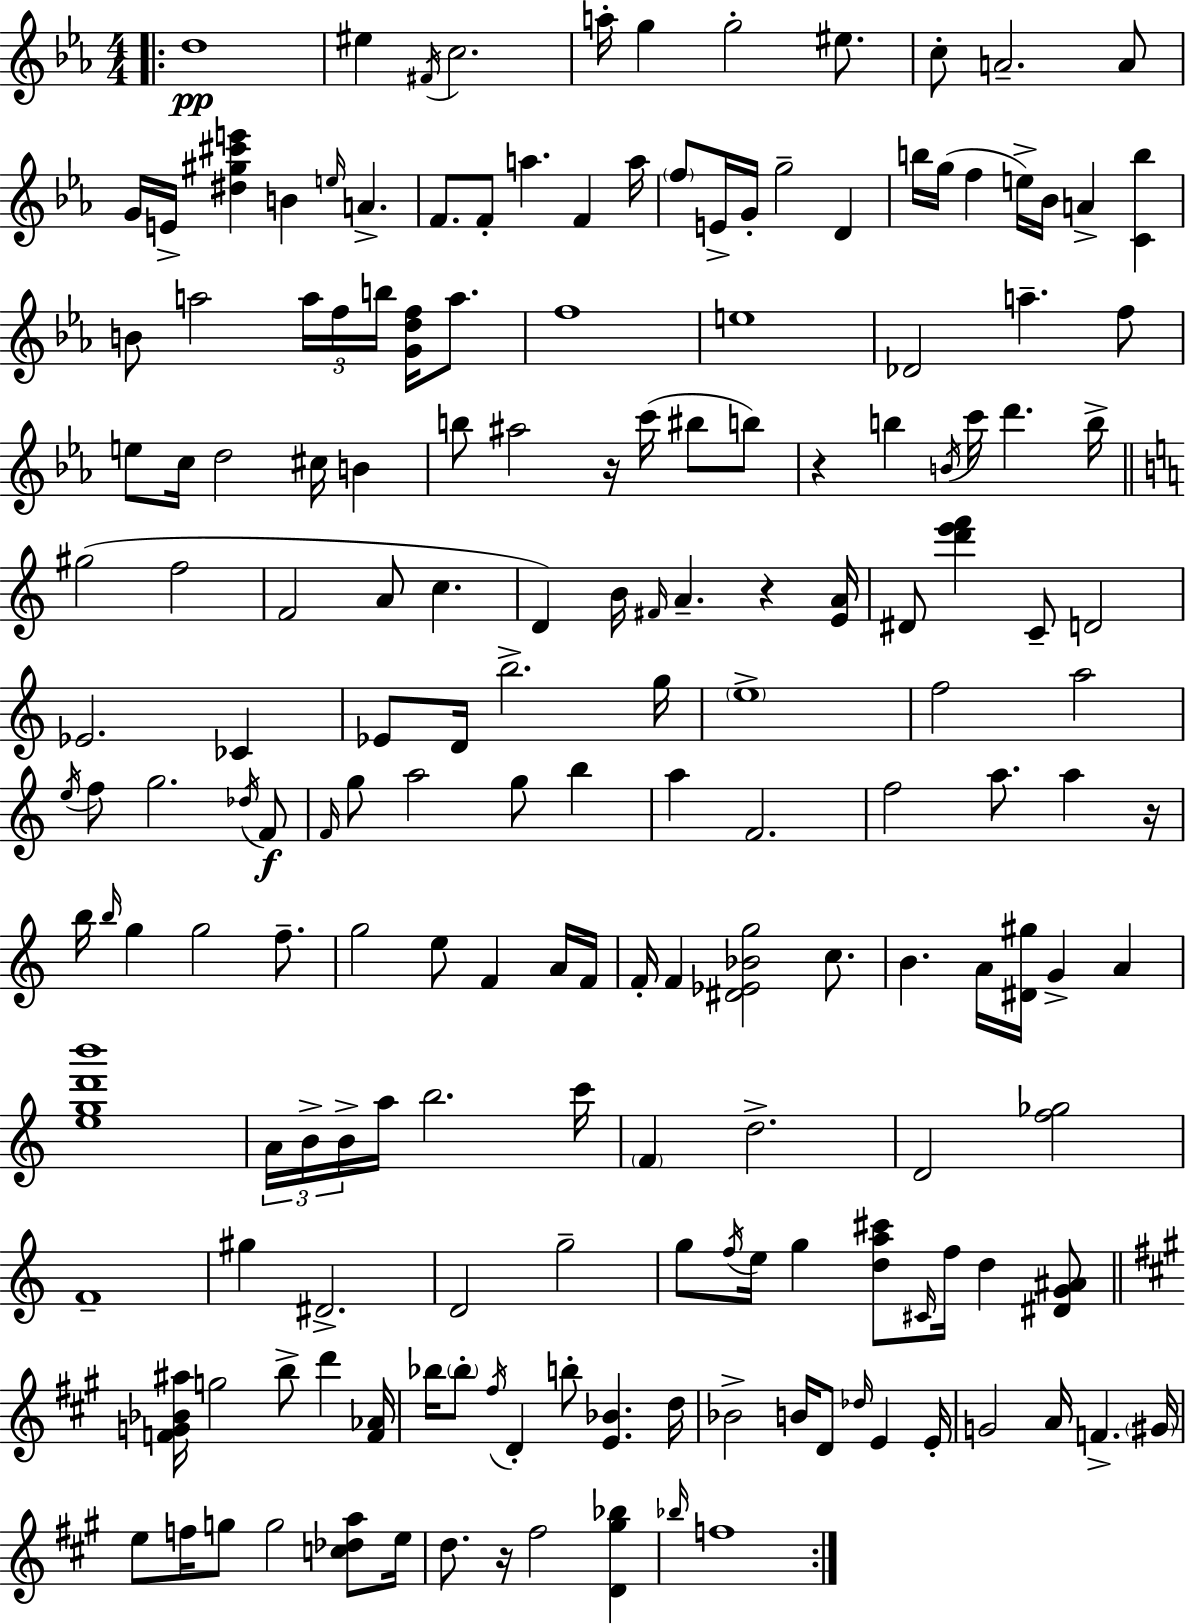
D5/w E#5/q {F#4/s} C5/h. A5/s G5/q G5/h E#5/e. C5/e A4/h. A4/e G4/s E4/s [D#5,G#5,C#6,E6]/q B4/q {E5/s} A4/q. F4/e. F4/e A5/q. F4/q A5/s F5/e E4/s G4/s G5/h D4/q B5/s G5/s F5/q E5/s Bb4/s A4/q [C4,B5]/q B4/e A5/h 3(A5/s F5/s B5/s) [G4,D5,F5]/s A5/e. F5/w E5/w Db4/h A5/q. F5/e E5/e C5/s D5/h C#5/s B4/q B5/e A#5/h R/s C6/s B#5/e B5/e R/q B5/q {B4/s} C6/s D6/q. B5/s G#5/h F5/h F4/h A4/e C5/q. D4/q B4/s {F#4/s} A4/q. R/q [E4,A4]/s D#4/e [D6,E6,F6]/q C4/e D4/h Eb4/h. Cb4/q Eb4/e D4/s B5/h. G5/s E5/w F5/h A5/h {E5/s} F5/e G5/h. {Db5/s} F4/e {F4/s} G5/e A5/h G5/e B5/q A5/q F4/h. F5/h A5/e. A5/q R/s B5/s {B5/s} G5/q G5/h F5/e. G5/h E5/e F4/q A4/s F4/s F4/s F4/q [D#4,Eb4,Bb4,G5]/h C5/e. B4/q. A4/s [D#4,G#5]/s G4/q A4/q [E5,G5,D6,B6]/w 3(A4/s B4/s B4/s) A5/s B5/h. C6/s F4/q D5/h. D4/h [F5,Gb5]/h F4/w G#5/q D#4/h. D4/h G5/h G5/e {F5/s} E5/s G5/q [D5,A5,C#6]/e {C#4/s} F5/s D5/q [D#4,G4,A#4]/e [F4,G4,Bb4,A#5]/s G5/h B5/e D6/q [F4,Ab4]/s Bb5/s Bb5/e {F#5/s} D4/q B5/e [E4,Bb4]/q. D5/s Bb4/h B4/s D4/e {Db5/s} E4/q E4/s G4/h A4/s F4/q. G#4/s E5/e F5/s G5/e G5/h [C5,Db5,A5]/e E5/s D5/e. R/s F#5/h [D4,G#5,Bb5]/q {Bb5/s} F5/w